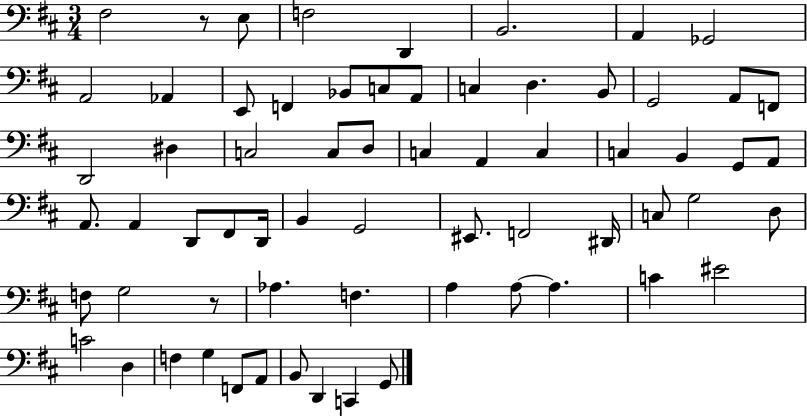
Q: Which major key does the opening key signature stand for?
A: D major